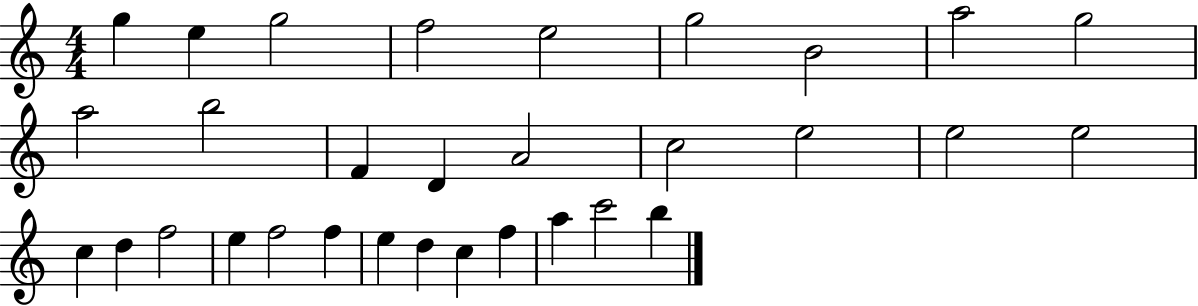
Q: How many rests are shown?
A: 0